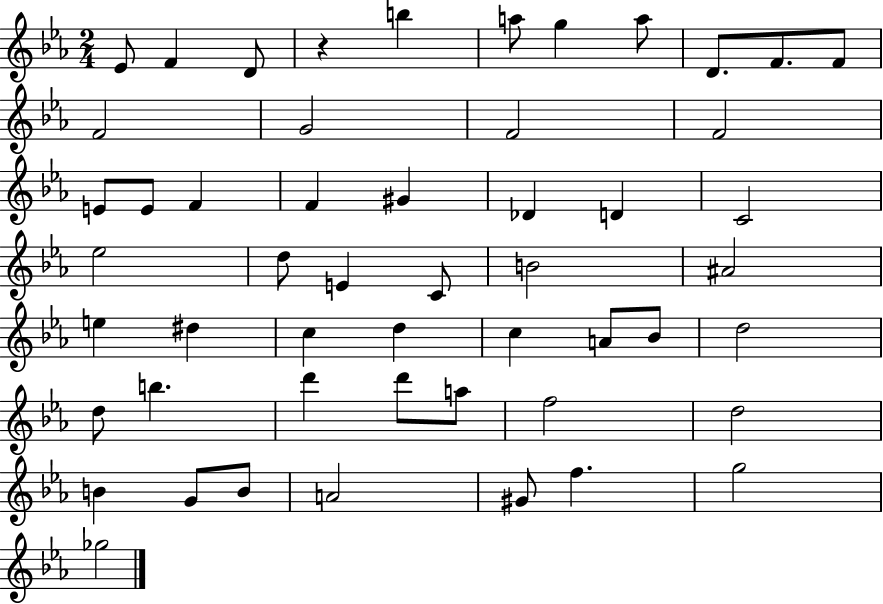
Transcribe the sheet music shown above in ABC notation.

X:1
T:
M:2/4
L:1/8
K:Eb
E F2 D | z2 =b2 | =a g2 =a | D3/2 F3/2 F |
F4 | G4 | F4 | F4 |
=E =E F2 | F2 ^G2 | _D2 =D2 | C4 |
e4 | d =E2 C | =B4 | ^A4 |
=e2 ^d2 | c2 d2 | c2 =A B | d4 |
d =b3 | d'2 d' =a | f4 | d4 |
=B2 G =B | =A4 | ^G f3 | g4 |
_g4 |]